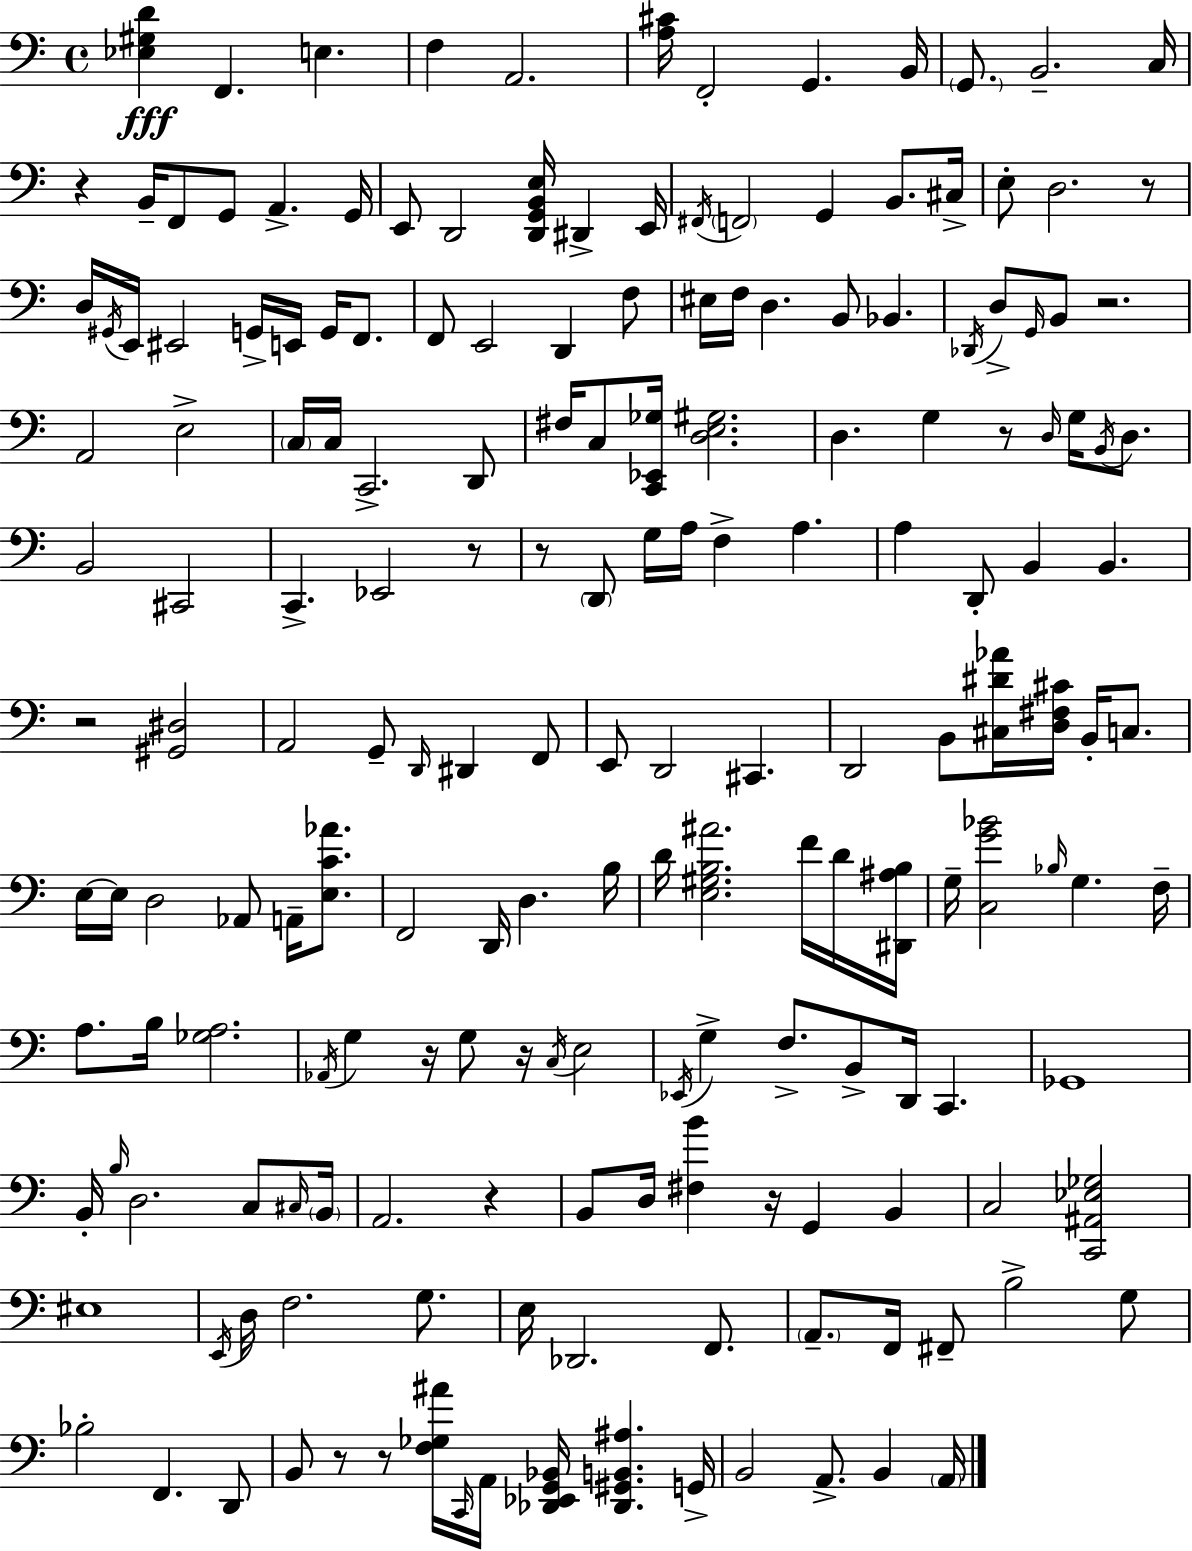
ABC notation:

X:1
T:
M:C
L:1/8
K:Am clef=bass
!fff![_E,^G,D]2 F,,3 =E,3 | F,2 A,,6 | [A,^C]/2 .F,,4 G,,3 B,,/2 | G,,3/2 !tenuto!B,,6 C,/2 |
z2 !tenuto!B,,/2 F,, G,, !accent!A,,3 G,,/2 | E,, D,,4 [D,,G,,B,,E,]/2 !accent!^D,,2 E,,/2 | {/^F,,/2} =F,,4 G,,2 B,,3/2 !accent!^C,/2 | .E, D,6 z |
D,/2 {/^G,,/2} E,,/2 ^E,,4 !accent!=G,,/2 =E,,/2 =G,,/2 F,,3/2 | F,, E,,4 D,,2 F, | ^E,/2 F,/2 D,3 B,, _B,,3 | {/_D,,/2} !accent!=D, {G,,/2} B,, z6 |
A,,4 !accent!E,4 | C,/2 C,/2 !accent!C,,6 D,, | ^F,/2 C, [C,,_E,,_G,]/2 [D,=E,^G,]6 | D,3 G,2 z {D,/2} G,/2 {/B,,/2} D,3/2 |
B,,4 ^C,,4 | !accent!C,,3 _E,,4 z | z D,, G,/2 A,/2 !accent!F,2 A,3 | A,2 .D,, B,,2 B,,3 |
z4 [^G,,^D,]4 | A,,4 !tenuto!G,, {D,,/2} ^D,,2 F,, | E,, D,,4 ^C,,3 | D,,4 B,, [^C,^D_A]/2 [=D,^F,^C]/2 .B,,/2 =C,3/2 |
E,/2- E,/2 D,4 _A,, !tenuto!=A,,/2 [E,C_A]3/2 | F,,4 D,,/2 D,3 B,/2 | D/2 [E,^G,B,^A]6 F/2 D/2 [^D,,^A,B,]/2 | !tenuto!G,/2 [C,G_B]4 {_B,/2} G,3 !tenuto!F,/2 |
A,3/2 B,/2 [_G,A,]6 | {/_A,,/2} G,2 z/2 G, z/2 {/C,/2} E,4 | {/_E,,/2} !accent!G,2 !accent!F,3/2 !accent!B,, D,,/2 C,,3 | _G,,8 |
.B,,/2 {B,/2} D,6 C, {^C,/2} B,,/2 | A,,6 z2 | B,, D,/2 [^F,B]2 z/2 G,,2 B,,2 | C,4 [C,,^A,,_E,_G,]4 |
^E,8 | {/E,,/2} D,/2 F,6 G,3/2 | E,/2 _D,,6 F,,3/2 | !tenuto!A,,3/2 F,,/2 !tenuto!^F,, !accent!B,4 G, |
._B,4 F,,3 D,, | B,, z z [F,_G,^A]/2 {C,,/2} =A,,/2 [_D,,_E,,=G,,_B,,]/2 [_D,,^G,,=B,,^A,]3 !accent!=G,,/2 | B,,4 !accent!A,,3/2 B,,2 A,,/2 |]